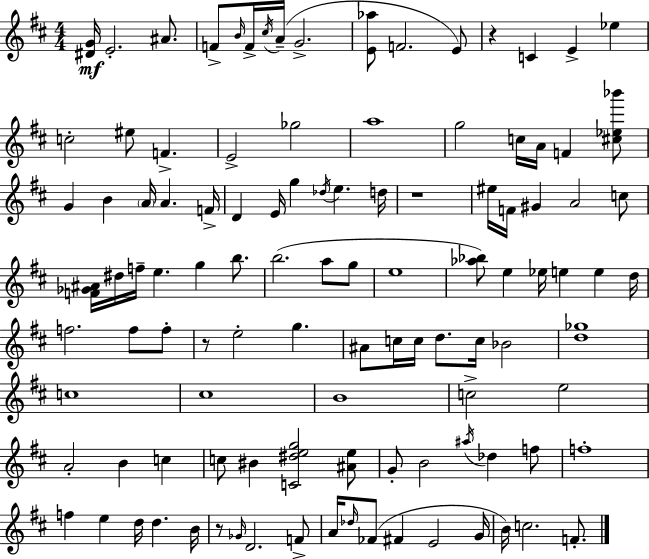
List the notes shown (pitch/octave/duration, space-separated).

[D#4,G4]/s E4/h. A#4/e. F4/e {B4/s} F4/s {C#5/s} A4/s G4/h. [E4,Ab5]/e F4/h. E4/e R/q C4/q E4/q Eb5/q C5/h E#5/e F4/q. E4/h Gb5/h A5/w G5/h C5/s A4/s F4/q [C#5,Eb5,Bb6]/e G4/q B4/q A4/s A4/q. F4/s D4/q E4/s G5/q {Db5/s} E5/q. D5/s R/w E#5/s F4/s G#4/q A4/h C5/e [F4,Gb4,A#4]/s D#5/s F5/s E5/q. G5/q B5/e. B5/h. A5/e G5/e E5/w [Ab5,Bb5]/e E5/q Eb5/s E5/q E5/q D5/s F5/h. F5/e F5/e R/e E5/h G5/q. A#4/e C5/s C5/s D5/e. C5/s Bb4/h [D5,Gb5]/w C5/w C#5/w B4/w C5/h E5/h A4/h B4/q C5/q C5/e B#4/q [C4,D#5,E5,G5]/h [A#4,E5]/e G4/e B4/h {A#5/s} Db5/q F5/e F5/w F5/q E5/q D5/s D5/q. B4/s R/e {Gb4/s} D4/h. F4/e A4/s {Db5/s} Fb4/e F#4/q E4/h G4/s B4/s C5/h. F4/e.